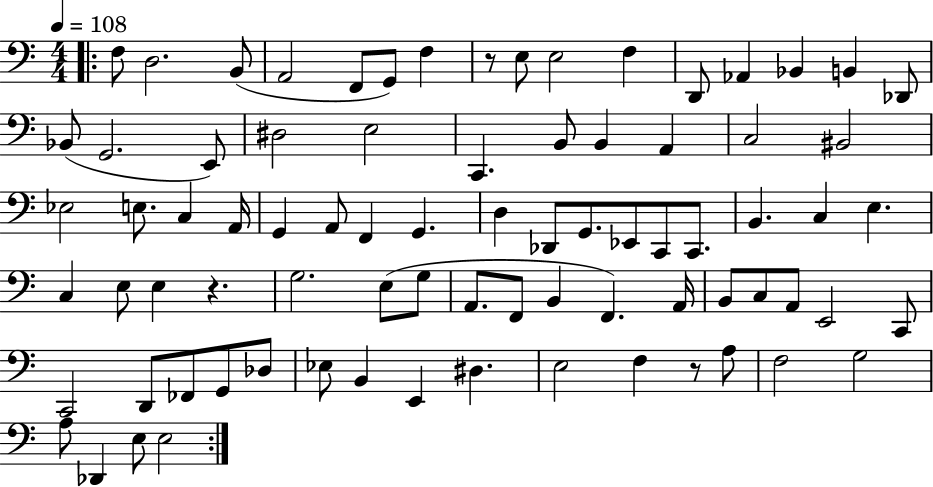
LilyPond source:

{
  \clef bass
  \numericTimeSignature
  \time 4/4
  \key c \major
  \tempo 4 = 108
  \repeat volta 2 { \bar ".|:" f8 d2. b,8( | a,2 f,8 g,8) f4 | r8 e8 e2 f4 | d,8 aes,4 bes,4 b,4 des,8 | \break bes,8( g,2. e,8) | dis2 e2 | c,4. b,8 b,4 a,4 | c2 bis,2 | \break ees2 e8. c4 a,16 | g,4 a,8 f,4 g,4. | d4 des,8 g,8. ees,8 c,8 c,8. | b,4. c4 e4. | \break c4 e8 e4 r4. | g2. e8( g8 | a,8. f,8 b,4 f,4.) a,16 | b,8 c8 a,8 e,2 c,8 | \break c,2 d,8 fes,8 g,8 des8 | ees8 b,4 e,4 dis4. | e2 f4 r8 a8 | f2 g2 | \break a8 des,4 e8 e2 | }
}